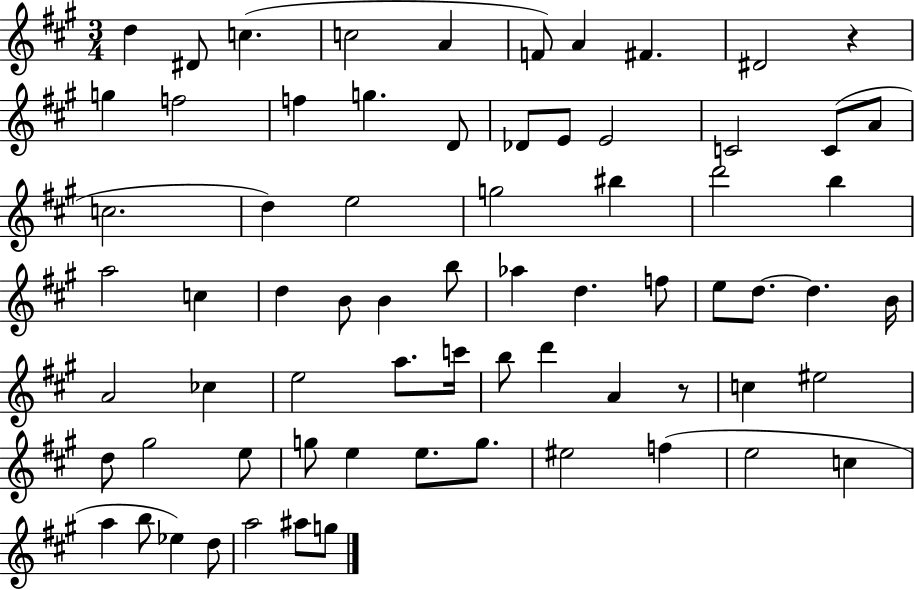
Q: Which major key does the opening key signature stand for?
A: A major